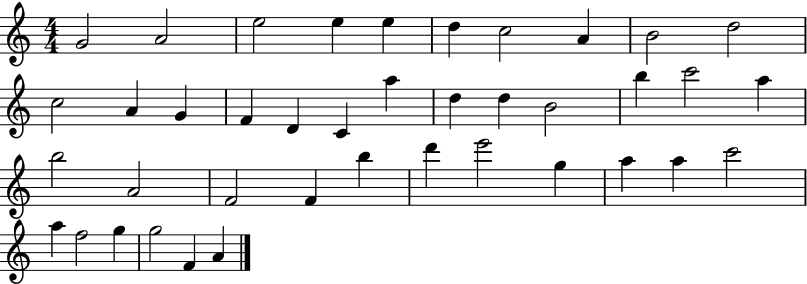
{
  \clef treble
  \numericTimeSignature
  \time 4/4
  \key c \major
  g'2 a'2 | e''2 e''4 e''4 | d''4 c''2 a'4 | b'2 d''2 | \break c''2 a'4 g'4 | f'4 d'4 c'4 a''4 | d''4 d''4 b'2 | b''4 c'''2 a''4 | \break b''2 a'2 | f'2 f'4 b''4 | d'''4 e'''2 g''4 | a''4 a''4 c'''2 | \break a''4 f''2 g''4 | g''2 f'4 a'4 | \bar "|."
}